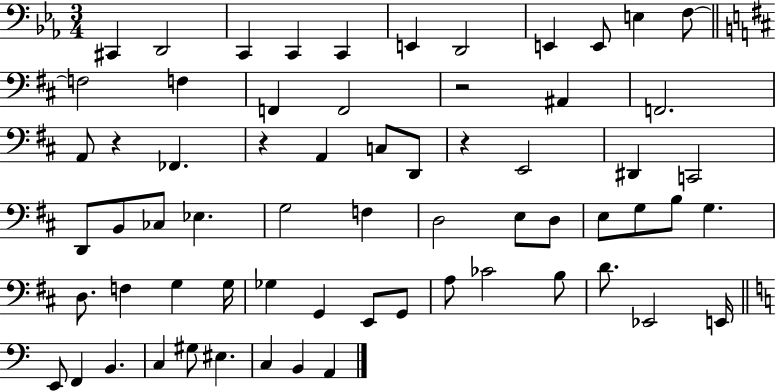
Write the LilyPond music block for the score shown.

{
  \clef bass
  \numericTimeSignature
  \time 3/4
  \key ees \major
  cis,4 d,2 | c,4 c,4 c,4 | e,4 d,2 | e,4 e,8 e4 f8~ | \break \bar "||" \break \key d \major f2 f4 | f,4 f,2 | r2 ais,4 | f,2. | \break a,8 r4 fes,4. | r4 a,4 c8 d,8 | r4 e,2 | dis,4 c,2 | \break d,8 b,8 ces8 ees4. | g2 f4 | d2 e8 d8 | e8 g8 b8 g4. | \break d8. f4 g4 g16 | ges4 g,4 e,8 g,8 | a8 ces'2 b8 | d'8. ees,2 e,16 | \break \bar "||" \break \key a \minor e,8 f,4 b,4. | c4 gis8 eis4. | c4 b,4 a,4 | \bar "|."
}